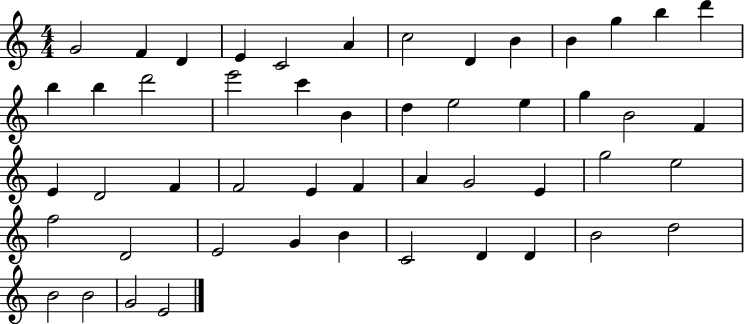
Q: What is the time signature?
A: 4/4